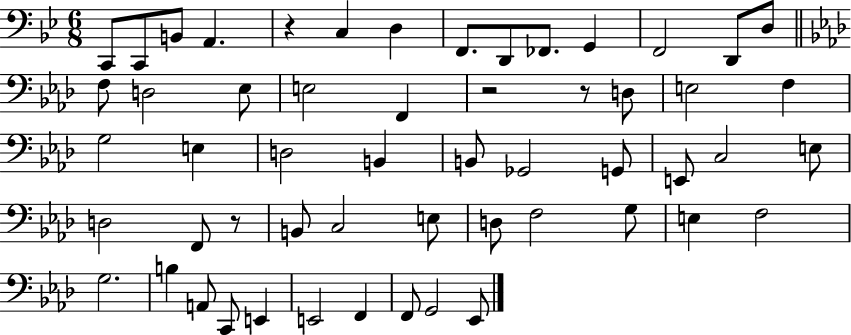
X:1
T:
M:6/8
L:1/8
K:Bb clef=bass
C,, C,, =B,, A,,3 | z2 C,2 D,2 | F,,3/2 D,, _F,,3/2 G,,2 | F,,4 D,, D, ||
K:Ab clef=bass
F, =D,4 E, | =E,4 F,,2 | z4 z =D, | =E,4 F,2 |
G,4 =E,2 | =D,4 =B,,2 | =B,, _G,,4 =G,, | =E,, C,4 =E, |
=D,4 F,, z | =B,, C,4 =E, | =D, F,4 G, | =E,2 F,4 |
G,6 | =B,2 =A,, C,, =E,,2 | =E,,4 F,,2 | F,, G,,4 E,, |]